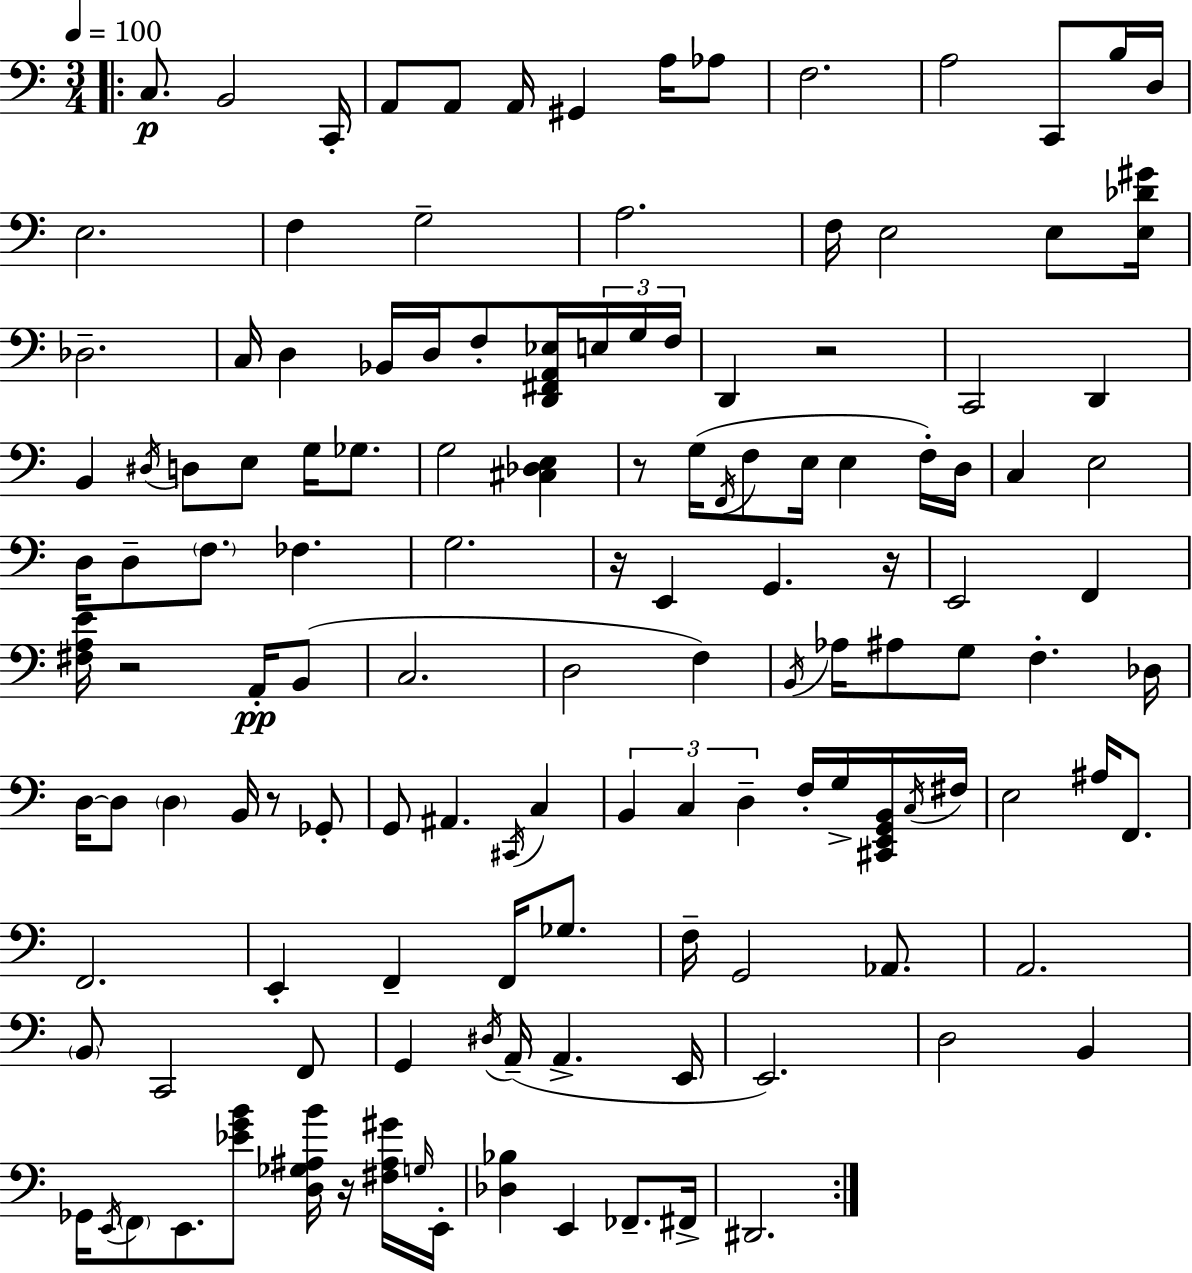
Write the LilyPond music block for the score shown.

{
  \clef bass
  \numericTimeSignature
  \time 3/4
  \key a \minor
  \tempo 4 = 100
  \repeat volta 2 { \bar ".|:" c8.\p b,2 c,16-. | a,8 a,8 a,16 gis,4 a16 aes8 | f2. | a2 c,8 b16 d16 | \break e2. | f4 g2-- | a2. | f16 e2 e8 <e des' gis'>16 | \break des2.-- | c16 d4 bes,16 d16 f8-. <d, fis, a, ees>16 \tuplet 3/2 { e16 g16 f16 } | d,4 r2 | c,2 d,4 | \break b,4 \acciaccatura { dis16 } d8 e8 g16 ges8. | g2 <cis des e>4 | r8 g16( \acciaccatura { f,16 } f8 e16 e4 f16-.) d16 | c4 e2 | \break d16 d8-- \parenthesize f8. fes4. | g2. | r16 e,4 g,4. r16 | e,2 f,4 | \break <fis a e'>16 r2 a,16-.\pp b,8( | c2. | d2 f4) | \acciaccatura { b,16 } aes16 ais8 g8 f4.-. des16 | \break d16~ d8 \parenthesize d4 b,16 r8 ges,8-. | g,8 ais,4. \acciaccatura { cis,16 } c4 | \tuplet 3/2 { b,4 c4 d4-- } f16-. g16-> <cis, e, g, b,>16 \acciaccatura { c16 } fis16 | e2 ais16 f,8. | \break f,2. | e,4-. f,4-- f,16 ges8. | f16-- g,2 aes,8. | a,2. | \break \parenthesize b,8 c,2 f,8 | g,4 \acciaccatura { dis16 }( a,16-- a,4.-> e,16 | e,2.) | d2 b,4 | \break ges,16 \acciaccatura { e,16 } \parenthesize f,8 e,8. <ees' g' b'>8 <d ges ais b'>16 r16 <fis ais gis'>16 \grace { g16 } e,16-. | <des bes>4 e,4 fes,8.-- fis,16-> | dis,2. | }
}